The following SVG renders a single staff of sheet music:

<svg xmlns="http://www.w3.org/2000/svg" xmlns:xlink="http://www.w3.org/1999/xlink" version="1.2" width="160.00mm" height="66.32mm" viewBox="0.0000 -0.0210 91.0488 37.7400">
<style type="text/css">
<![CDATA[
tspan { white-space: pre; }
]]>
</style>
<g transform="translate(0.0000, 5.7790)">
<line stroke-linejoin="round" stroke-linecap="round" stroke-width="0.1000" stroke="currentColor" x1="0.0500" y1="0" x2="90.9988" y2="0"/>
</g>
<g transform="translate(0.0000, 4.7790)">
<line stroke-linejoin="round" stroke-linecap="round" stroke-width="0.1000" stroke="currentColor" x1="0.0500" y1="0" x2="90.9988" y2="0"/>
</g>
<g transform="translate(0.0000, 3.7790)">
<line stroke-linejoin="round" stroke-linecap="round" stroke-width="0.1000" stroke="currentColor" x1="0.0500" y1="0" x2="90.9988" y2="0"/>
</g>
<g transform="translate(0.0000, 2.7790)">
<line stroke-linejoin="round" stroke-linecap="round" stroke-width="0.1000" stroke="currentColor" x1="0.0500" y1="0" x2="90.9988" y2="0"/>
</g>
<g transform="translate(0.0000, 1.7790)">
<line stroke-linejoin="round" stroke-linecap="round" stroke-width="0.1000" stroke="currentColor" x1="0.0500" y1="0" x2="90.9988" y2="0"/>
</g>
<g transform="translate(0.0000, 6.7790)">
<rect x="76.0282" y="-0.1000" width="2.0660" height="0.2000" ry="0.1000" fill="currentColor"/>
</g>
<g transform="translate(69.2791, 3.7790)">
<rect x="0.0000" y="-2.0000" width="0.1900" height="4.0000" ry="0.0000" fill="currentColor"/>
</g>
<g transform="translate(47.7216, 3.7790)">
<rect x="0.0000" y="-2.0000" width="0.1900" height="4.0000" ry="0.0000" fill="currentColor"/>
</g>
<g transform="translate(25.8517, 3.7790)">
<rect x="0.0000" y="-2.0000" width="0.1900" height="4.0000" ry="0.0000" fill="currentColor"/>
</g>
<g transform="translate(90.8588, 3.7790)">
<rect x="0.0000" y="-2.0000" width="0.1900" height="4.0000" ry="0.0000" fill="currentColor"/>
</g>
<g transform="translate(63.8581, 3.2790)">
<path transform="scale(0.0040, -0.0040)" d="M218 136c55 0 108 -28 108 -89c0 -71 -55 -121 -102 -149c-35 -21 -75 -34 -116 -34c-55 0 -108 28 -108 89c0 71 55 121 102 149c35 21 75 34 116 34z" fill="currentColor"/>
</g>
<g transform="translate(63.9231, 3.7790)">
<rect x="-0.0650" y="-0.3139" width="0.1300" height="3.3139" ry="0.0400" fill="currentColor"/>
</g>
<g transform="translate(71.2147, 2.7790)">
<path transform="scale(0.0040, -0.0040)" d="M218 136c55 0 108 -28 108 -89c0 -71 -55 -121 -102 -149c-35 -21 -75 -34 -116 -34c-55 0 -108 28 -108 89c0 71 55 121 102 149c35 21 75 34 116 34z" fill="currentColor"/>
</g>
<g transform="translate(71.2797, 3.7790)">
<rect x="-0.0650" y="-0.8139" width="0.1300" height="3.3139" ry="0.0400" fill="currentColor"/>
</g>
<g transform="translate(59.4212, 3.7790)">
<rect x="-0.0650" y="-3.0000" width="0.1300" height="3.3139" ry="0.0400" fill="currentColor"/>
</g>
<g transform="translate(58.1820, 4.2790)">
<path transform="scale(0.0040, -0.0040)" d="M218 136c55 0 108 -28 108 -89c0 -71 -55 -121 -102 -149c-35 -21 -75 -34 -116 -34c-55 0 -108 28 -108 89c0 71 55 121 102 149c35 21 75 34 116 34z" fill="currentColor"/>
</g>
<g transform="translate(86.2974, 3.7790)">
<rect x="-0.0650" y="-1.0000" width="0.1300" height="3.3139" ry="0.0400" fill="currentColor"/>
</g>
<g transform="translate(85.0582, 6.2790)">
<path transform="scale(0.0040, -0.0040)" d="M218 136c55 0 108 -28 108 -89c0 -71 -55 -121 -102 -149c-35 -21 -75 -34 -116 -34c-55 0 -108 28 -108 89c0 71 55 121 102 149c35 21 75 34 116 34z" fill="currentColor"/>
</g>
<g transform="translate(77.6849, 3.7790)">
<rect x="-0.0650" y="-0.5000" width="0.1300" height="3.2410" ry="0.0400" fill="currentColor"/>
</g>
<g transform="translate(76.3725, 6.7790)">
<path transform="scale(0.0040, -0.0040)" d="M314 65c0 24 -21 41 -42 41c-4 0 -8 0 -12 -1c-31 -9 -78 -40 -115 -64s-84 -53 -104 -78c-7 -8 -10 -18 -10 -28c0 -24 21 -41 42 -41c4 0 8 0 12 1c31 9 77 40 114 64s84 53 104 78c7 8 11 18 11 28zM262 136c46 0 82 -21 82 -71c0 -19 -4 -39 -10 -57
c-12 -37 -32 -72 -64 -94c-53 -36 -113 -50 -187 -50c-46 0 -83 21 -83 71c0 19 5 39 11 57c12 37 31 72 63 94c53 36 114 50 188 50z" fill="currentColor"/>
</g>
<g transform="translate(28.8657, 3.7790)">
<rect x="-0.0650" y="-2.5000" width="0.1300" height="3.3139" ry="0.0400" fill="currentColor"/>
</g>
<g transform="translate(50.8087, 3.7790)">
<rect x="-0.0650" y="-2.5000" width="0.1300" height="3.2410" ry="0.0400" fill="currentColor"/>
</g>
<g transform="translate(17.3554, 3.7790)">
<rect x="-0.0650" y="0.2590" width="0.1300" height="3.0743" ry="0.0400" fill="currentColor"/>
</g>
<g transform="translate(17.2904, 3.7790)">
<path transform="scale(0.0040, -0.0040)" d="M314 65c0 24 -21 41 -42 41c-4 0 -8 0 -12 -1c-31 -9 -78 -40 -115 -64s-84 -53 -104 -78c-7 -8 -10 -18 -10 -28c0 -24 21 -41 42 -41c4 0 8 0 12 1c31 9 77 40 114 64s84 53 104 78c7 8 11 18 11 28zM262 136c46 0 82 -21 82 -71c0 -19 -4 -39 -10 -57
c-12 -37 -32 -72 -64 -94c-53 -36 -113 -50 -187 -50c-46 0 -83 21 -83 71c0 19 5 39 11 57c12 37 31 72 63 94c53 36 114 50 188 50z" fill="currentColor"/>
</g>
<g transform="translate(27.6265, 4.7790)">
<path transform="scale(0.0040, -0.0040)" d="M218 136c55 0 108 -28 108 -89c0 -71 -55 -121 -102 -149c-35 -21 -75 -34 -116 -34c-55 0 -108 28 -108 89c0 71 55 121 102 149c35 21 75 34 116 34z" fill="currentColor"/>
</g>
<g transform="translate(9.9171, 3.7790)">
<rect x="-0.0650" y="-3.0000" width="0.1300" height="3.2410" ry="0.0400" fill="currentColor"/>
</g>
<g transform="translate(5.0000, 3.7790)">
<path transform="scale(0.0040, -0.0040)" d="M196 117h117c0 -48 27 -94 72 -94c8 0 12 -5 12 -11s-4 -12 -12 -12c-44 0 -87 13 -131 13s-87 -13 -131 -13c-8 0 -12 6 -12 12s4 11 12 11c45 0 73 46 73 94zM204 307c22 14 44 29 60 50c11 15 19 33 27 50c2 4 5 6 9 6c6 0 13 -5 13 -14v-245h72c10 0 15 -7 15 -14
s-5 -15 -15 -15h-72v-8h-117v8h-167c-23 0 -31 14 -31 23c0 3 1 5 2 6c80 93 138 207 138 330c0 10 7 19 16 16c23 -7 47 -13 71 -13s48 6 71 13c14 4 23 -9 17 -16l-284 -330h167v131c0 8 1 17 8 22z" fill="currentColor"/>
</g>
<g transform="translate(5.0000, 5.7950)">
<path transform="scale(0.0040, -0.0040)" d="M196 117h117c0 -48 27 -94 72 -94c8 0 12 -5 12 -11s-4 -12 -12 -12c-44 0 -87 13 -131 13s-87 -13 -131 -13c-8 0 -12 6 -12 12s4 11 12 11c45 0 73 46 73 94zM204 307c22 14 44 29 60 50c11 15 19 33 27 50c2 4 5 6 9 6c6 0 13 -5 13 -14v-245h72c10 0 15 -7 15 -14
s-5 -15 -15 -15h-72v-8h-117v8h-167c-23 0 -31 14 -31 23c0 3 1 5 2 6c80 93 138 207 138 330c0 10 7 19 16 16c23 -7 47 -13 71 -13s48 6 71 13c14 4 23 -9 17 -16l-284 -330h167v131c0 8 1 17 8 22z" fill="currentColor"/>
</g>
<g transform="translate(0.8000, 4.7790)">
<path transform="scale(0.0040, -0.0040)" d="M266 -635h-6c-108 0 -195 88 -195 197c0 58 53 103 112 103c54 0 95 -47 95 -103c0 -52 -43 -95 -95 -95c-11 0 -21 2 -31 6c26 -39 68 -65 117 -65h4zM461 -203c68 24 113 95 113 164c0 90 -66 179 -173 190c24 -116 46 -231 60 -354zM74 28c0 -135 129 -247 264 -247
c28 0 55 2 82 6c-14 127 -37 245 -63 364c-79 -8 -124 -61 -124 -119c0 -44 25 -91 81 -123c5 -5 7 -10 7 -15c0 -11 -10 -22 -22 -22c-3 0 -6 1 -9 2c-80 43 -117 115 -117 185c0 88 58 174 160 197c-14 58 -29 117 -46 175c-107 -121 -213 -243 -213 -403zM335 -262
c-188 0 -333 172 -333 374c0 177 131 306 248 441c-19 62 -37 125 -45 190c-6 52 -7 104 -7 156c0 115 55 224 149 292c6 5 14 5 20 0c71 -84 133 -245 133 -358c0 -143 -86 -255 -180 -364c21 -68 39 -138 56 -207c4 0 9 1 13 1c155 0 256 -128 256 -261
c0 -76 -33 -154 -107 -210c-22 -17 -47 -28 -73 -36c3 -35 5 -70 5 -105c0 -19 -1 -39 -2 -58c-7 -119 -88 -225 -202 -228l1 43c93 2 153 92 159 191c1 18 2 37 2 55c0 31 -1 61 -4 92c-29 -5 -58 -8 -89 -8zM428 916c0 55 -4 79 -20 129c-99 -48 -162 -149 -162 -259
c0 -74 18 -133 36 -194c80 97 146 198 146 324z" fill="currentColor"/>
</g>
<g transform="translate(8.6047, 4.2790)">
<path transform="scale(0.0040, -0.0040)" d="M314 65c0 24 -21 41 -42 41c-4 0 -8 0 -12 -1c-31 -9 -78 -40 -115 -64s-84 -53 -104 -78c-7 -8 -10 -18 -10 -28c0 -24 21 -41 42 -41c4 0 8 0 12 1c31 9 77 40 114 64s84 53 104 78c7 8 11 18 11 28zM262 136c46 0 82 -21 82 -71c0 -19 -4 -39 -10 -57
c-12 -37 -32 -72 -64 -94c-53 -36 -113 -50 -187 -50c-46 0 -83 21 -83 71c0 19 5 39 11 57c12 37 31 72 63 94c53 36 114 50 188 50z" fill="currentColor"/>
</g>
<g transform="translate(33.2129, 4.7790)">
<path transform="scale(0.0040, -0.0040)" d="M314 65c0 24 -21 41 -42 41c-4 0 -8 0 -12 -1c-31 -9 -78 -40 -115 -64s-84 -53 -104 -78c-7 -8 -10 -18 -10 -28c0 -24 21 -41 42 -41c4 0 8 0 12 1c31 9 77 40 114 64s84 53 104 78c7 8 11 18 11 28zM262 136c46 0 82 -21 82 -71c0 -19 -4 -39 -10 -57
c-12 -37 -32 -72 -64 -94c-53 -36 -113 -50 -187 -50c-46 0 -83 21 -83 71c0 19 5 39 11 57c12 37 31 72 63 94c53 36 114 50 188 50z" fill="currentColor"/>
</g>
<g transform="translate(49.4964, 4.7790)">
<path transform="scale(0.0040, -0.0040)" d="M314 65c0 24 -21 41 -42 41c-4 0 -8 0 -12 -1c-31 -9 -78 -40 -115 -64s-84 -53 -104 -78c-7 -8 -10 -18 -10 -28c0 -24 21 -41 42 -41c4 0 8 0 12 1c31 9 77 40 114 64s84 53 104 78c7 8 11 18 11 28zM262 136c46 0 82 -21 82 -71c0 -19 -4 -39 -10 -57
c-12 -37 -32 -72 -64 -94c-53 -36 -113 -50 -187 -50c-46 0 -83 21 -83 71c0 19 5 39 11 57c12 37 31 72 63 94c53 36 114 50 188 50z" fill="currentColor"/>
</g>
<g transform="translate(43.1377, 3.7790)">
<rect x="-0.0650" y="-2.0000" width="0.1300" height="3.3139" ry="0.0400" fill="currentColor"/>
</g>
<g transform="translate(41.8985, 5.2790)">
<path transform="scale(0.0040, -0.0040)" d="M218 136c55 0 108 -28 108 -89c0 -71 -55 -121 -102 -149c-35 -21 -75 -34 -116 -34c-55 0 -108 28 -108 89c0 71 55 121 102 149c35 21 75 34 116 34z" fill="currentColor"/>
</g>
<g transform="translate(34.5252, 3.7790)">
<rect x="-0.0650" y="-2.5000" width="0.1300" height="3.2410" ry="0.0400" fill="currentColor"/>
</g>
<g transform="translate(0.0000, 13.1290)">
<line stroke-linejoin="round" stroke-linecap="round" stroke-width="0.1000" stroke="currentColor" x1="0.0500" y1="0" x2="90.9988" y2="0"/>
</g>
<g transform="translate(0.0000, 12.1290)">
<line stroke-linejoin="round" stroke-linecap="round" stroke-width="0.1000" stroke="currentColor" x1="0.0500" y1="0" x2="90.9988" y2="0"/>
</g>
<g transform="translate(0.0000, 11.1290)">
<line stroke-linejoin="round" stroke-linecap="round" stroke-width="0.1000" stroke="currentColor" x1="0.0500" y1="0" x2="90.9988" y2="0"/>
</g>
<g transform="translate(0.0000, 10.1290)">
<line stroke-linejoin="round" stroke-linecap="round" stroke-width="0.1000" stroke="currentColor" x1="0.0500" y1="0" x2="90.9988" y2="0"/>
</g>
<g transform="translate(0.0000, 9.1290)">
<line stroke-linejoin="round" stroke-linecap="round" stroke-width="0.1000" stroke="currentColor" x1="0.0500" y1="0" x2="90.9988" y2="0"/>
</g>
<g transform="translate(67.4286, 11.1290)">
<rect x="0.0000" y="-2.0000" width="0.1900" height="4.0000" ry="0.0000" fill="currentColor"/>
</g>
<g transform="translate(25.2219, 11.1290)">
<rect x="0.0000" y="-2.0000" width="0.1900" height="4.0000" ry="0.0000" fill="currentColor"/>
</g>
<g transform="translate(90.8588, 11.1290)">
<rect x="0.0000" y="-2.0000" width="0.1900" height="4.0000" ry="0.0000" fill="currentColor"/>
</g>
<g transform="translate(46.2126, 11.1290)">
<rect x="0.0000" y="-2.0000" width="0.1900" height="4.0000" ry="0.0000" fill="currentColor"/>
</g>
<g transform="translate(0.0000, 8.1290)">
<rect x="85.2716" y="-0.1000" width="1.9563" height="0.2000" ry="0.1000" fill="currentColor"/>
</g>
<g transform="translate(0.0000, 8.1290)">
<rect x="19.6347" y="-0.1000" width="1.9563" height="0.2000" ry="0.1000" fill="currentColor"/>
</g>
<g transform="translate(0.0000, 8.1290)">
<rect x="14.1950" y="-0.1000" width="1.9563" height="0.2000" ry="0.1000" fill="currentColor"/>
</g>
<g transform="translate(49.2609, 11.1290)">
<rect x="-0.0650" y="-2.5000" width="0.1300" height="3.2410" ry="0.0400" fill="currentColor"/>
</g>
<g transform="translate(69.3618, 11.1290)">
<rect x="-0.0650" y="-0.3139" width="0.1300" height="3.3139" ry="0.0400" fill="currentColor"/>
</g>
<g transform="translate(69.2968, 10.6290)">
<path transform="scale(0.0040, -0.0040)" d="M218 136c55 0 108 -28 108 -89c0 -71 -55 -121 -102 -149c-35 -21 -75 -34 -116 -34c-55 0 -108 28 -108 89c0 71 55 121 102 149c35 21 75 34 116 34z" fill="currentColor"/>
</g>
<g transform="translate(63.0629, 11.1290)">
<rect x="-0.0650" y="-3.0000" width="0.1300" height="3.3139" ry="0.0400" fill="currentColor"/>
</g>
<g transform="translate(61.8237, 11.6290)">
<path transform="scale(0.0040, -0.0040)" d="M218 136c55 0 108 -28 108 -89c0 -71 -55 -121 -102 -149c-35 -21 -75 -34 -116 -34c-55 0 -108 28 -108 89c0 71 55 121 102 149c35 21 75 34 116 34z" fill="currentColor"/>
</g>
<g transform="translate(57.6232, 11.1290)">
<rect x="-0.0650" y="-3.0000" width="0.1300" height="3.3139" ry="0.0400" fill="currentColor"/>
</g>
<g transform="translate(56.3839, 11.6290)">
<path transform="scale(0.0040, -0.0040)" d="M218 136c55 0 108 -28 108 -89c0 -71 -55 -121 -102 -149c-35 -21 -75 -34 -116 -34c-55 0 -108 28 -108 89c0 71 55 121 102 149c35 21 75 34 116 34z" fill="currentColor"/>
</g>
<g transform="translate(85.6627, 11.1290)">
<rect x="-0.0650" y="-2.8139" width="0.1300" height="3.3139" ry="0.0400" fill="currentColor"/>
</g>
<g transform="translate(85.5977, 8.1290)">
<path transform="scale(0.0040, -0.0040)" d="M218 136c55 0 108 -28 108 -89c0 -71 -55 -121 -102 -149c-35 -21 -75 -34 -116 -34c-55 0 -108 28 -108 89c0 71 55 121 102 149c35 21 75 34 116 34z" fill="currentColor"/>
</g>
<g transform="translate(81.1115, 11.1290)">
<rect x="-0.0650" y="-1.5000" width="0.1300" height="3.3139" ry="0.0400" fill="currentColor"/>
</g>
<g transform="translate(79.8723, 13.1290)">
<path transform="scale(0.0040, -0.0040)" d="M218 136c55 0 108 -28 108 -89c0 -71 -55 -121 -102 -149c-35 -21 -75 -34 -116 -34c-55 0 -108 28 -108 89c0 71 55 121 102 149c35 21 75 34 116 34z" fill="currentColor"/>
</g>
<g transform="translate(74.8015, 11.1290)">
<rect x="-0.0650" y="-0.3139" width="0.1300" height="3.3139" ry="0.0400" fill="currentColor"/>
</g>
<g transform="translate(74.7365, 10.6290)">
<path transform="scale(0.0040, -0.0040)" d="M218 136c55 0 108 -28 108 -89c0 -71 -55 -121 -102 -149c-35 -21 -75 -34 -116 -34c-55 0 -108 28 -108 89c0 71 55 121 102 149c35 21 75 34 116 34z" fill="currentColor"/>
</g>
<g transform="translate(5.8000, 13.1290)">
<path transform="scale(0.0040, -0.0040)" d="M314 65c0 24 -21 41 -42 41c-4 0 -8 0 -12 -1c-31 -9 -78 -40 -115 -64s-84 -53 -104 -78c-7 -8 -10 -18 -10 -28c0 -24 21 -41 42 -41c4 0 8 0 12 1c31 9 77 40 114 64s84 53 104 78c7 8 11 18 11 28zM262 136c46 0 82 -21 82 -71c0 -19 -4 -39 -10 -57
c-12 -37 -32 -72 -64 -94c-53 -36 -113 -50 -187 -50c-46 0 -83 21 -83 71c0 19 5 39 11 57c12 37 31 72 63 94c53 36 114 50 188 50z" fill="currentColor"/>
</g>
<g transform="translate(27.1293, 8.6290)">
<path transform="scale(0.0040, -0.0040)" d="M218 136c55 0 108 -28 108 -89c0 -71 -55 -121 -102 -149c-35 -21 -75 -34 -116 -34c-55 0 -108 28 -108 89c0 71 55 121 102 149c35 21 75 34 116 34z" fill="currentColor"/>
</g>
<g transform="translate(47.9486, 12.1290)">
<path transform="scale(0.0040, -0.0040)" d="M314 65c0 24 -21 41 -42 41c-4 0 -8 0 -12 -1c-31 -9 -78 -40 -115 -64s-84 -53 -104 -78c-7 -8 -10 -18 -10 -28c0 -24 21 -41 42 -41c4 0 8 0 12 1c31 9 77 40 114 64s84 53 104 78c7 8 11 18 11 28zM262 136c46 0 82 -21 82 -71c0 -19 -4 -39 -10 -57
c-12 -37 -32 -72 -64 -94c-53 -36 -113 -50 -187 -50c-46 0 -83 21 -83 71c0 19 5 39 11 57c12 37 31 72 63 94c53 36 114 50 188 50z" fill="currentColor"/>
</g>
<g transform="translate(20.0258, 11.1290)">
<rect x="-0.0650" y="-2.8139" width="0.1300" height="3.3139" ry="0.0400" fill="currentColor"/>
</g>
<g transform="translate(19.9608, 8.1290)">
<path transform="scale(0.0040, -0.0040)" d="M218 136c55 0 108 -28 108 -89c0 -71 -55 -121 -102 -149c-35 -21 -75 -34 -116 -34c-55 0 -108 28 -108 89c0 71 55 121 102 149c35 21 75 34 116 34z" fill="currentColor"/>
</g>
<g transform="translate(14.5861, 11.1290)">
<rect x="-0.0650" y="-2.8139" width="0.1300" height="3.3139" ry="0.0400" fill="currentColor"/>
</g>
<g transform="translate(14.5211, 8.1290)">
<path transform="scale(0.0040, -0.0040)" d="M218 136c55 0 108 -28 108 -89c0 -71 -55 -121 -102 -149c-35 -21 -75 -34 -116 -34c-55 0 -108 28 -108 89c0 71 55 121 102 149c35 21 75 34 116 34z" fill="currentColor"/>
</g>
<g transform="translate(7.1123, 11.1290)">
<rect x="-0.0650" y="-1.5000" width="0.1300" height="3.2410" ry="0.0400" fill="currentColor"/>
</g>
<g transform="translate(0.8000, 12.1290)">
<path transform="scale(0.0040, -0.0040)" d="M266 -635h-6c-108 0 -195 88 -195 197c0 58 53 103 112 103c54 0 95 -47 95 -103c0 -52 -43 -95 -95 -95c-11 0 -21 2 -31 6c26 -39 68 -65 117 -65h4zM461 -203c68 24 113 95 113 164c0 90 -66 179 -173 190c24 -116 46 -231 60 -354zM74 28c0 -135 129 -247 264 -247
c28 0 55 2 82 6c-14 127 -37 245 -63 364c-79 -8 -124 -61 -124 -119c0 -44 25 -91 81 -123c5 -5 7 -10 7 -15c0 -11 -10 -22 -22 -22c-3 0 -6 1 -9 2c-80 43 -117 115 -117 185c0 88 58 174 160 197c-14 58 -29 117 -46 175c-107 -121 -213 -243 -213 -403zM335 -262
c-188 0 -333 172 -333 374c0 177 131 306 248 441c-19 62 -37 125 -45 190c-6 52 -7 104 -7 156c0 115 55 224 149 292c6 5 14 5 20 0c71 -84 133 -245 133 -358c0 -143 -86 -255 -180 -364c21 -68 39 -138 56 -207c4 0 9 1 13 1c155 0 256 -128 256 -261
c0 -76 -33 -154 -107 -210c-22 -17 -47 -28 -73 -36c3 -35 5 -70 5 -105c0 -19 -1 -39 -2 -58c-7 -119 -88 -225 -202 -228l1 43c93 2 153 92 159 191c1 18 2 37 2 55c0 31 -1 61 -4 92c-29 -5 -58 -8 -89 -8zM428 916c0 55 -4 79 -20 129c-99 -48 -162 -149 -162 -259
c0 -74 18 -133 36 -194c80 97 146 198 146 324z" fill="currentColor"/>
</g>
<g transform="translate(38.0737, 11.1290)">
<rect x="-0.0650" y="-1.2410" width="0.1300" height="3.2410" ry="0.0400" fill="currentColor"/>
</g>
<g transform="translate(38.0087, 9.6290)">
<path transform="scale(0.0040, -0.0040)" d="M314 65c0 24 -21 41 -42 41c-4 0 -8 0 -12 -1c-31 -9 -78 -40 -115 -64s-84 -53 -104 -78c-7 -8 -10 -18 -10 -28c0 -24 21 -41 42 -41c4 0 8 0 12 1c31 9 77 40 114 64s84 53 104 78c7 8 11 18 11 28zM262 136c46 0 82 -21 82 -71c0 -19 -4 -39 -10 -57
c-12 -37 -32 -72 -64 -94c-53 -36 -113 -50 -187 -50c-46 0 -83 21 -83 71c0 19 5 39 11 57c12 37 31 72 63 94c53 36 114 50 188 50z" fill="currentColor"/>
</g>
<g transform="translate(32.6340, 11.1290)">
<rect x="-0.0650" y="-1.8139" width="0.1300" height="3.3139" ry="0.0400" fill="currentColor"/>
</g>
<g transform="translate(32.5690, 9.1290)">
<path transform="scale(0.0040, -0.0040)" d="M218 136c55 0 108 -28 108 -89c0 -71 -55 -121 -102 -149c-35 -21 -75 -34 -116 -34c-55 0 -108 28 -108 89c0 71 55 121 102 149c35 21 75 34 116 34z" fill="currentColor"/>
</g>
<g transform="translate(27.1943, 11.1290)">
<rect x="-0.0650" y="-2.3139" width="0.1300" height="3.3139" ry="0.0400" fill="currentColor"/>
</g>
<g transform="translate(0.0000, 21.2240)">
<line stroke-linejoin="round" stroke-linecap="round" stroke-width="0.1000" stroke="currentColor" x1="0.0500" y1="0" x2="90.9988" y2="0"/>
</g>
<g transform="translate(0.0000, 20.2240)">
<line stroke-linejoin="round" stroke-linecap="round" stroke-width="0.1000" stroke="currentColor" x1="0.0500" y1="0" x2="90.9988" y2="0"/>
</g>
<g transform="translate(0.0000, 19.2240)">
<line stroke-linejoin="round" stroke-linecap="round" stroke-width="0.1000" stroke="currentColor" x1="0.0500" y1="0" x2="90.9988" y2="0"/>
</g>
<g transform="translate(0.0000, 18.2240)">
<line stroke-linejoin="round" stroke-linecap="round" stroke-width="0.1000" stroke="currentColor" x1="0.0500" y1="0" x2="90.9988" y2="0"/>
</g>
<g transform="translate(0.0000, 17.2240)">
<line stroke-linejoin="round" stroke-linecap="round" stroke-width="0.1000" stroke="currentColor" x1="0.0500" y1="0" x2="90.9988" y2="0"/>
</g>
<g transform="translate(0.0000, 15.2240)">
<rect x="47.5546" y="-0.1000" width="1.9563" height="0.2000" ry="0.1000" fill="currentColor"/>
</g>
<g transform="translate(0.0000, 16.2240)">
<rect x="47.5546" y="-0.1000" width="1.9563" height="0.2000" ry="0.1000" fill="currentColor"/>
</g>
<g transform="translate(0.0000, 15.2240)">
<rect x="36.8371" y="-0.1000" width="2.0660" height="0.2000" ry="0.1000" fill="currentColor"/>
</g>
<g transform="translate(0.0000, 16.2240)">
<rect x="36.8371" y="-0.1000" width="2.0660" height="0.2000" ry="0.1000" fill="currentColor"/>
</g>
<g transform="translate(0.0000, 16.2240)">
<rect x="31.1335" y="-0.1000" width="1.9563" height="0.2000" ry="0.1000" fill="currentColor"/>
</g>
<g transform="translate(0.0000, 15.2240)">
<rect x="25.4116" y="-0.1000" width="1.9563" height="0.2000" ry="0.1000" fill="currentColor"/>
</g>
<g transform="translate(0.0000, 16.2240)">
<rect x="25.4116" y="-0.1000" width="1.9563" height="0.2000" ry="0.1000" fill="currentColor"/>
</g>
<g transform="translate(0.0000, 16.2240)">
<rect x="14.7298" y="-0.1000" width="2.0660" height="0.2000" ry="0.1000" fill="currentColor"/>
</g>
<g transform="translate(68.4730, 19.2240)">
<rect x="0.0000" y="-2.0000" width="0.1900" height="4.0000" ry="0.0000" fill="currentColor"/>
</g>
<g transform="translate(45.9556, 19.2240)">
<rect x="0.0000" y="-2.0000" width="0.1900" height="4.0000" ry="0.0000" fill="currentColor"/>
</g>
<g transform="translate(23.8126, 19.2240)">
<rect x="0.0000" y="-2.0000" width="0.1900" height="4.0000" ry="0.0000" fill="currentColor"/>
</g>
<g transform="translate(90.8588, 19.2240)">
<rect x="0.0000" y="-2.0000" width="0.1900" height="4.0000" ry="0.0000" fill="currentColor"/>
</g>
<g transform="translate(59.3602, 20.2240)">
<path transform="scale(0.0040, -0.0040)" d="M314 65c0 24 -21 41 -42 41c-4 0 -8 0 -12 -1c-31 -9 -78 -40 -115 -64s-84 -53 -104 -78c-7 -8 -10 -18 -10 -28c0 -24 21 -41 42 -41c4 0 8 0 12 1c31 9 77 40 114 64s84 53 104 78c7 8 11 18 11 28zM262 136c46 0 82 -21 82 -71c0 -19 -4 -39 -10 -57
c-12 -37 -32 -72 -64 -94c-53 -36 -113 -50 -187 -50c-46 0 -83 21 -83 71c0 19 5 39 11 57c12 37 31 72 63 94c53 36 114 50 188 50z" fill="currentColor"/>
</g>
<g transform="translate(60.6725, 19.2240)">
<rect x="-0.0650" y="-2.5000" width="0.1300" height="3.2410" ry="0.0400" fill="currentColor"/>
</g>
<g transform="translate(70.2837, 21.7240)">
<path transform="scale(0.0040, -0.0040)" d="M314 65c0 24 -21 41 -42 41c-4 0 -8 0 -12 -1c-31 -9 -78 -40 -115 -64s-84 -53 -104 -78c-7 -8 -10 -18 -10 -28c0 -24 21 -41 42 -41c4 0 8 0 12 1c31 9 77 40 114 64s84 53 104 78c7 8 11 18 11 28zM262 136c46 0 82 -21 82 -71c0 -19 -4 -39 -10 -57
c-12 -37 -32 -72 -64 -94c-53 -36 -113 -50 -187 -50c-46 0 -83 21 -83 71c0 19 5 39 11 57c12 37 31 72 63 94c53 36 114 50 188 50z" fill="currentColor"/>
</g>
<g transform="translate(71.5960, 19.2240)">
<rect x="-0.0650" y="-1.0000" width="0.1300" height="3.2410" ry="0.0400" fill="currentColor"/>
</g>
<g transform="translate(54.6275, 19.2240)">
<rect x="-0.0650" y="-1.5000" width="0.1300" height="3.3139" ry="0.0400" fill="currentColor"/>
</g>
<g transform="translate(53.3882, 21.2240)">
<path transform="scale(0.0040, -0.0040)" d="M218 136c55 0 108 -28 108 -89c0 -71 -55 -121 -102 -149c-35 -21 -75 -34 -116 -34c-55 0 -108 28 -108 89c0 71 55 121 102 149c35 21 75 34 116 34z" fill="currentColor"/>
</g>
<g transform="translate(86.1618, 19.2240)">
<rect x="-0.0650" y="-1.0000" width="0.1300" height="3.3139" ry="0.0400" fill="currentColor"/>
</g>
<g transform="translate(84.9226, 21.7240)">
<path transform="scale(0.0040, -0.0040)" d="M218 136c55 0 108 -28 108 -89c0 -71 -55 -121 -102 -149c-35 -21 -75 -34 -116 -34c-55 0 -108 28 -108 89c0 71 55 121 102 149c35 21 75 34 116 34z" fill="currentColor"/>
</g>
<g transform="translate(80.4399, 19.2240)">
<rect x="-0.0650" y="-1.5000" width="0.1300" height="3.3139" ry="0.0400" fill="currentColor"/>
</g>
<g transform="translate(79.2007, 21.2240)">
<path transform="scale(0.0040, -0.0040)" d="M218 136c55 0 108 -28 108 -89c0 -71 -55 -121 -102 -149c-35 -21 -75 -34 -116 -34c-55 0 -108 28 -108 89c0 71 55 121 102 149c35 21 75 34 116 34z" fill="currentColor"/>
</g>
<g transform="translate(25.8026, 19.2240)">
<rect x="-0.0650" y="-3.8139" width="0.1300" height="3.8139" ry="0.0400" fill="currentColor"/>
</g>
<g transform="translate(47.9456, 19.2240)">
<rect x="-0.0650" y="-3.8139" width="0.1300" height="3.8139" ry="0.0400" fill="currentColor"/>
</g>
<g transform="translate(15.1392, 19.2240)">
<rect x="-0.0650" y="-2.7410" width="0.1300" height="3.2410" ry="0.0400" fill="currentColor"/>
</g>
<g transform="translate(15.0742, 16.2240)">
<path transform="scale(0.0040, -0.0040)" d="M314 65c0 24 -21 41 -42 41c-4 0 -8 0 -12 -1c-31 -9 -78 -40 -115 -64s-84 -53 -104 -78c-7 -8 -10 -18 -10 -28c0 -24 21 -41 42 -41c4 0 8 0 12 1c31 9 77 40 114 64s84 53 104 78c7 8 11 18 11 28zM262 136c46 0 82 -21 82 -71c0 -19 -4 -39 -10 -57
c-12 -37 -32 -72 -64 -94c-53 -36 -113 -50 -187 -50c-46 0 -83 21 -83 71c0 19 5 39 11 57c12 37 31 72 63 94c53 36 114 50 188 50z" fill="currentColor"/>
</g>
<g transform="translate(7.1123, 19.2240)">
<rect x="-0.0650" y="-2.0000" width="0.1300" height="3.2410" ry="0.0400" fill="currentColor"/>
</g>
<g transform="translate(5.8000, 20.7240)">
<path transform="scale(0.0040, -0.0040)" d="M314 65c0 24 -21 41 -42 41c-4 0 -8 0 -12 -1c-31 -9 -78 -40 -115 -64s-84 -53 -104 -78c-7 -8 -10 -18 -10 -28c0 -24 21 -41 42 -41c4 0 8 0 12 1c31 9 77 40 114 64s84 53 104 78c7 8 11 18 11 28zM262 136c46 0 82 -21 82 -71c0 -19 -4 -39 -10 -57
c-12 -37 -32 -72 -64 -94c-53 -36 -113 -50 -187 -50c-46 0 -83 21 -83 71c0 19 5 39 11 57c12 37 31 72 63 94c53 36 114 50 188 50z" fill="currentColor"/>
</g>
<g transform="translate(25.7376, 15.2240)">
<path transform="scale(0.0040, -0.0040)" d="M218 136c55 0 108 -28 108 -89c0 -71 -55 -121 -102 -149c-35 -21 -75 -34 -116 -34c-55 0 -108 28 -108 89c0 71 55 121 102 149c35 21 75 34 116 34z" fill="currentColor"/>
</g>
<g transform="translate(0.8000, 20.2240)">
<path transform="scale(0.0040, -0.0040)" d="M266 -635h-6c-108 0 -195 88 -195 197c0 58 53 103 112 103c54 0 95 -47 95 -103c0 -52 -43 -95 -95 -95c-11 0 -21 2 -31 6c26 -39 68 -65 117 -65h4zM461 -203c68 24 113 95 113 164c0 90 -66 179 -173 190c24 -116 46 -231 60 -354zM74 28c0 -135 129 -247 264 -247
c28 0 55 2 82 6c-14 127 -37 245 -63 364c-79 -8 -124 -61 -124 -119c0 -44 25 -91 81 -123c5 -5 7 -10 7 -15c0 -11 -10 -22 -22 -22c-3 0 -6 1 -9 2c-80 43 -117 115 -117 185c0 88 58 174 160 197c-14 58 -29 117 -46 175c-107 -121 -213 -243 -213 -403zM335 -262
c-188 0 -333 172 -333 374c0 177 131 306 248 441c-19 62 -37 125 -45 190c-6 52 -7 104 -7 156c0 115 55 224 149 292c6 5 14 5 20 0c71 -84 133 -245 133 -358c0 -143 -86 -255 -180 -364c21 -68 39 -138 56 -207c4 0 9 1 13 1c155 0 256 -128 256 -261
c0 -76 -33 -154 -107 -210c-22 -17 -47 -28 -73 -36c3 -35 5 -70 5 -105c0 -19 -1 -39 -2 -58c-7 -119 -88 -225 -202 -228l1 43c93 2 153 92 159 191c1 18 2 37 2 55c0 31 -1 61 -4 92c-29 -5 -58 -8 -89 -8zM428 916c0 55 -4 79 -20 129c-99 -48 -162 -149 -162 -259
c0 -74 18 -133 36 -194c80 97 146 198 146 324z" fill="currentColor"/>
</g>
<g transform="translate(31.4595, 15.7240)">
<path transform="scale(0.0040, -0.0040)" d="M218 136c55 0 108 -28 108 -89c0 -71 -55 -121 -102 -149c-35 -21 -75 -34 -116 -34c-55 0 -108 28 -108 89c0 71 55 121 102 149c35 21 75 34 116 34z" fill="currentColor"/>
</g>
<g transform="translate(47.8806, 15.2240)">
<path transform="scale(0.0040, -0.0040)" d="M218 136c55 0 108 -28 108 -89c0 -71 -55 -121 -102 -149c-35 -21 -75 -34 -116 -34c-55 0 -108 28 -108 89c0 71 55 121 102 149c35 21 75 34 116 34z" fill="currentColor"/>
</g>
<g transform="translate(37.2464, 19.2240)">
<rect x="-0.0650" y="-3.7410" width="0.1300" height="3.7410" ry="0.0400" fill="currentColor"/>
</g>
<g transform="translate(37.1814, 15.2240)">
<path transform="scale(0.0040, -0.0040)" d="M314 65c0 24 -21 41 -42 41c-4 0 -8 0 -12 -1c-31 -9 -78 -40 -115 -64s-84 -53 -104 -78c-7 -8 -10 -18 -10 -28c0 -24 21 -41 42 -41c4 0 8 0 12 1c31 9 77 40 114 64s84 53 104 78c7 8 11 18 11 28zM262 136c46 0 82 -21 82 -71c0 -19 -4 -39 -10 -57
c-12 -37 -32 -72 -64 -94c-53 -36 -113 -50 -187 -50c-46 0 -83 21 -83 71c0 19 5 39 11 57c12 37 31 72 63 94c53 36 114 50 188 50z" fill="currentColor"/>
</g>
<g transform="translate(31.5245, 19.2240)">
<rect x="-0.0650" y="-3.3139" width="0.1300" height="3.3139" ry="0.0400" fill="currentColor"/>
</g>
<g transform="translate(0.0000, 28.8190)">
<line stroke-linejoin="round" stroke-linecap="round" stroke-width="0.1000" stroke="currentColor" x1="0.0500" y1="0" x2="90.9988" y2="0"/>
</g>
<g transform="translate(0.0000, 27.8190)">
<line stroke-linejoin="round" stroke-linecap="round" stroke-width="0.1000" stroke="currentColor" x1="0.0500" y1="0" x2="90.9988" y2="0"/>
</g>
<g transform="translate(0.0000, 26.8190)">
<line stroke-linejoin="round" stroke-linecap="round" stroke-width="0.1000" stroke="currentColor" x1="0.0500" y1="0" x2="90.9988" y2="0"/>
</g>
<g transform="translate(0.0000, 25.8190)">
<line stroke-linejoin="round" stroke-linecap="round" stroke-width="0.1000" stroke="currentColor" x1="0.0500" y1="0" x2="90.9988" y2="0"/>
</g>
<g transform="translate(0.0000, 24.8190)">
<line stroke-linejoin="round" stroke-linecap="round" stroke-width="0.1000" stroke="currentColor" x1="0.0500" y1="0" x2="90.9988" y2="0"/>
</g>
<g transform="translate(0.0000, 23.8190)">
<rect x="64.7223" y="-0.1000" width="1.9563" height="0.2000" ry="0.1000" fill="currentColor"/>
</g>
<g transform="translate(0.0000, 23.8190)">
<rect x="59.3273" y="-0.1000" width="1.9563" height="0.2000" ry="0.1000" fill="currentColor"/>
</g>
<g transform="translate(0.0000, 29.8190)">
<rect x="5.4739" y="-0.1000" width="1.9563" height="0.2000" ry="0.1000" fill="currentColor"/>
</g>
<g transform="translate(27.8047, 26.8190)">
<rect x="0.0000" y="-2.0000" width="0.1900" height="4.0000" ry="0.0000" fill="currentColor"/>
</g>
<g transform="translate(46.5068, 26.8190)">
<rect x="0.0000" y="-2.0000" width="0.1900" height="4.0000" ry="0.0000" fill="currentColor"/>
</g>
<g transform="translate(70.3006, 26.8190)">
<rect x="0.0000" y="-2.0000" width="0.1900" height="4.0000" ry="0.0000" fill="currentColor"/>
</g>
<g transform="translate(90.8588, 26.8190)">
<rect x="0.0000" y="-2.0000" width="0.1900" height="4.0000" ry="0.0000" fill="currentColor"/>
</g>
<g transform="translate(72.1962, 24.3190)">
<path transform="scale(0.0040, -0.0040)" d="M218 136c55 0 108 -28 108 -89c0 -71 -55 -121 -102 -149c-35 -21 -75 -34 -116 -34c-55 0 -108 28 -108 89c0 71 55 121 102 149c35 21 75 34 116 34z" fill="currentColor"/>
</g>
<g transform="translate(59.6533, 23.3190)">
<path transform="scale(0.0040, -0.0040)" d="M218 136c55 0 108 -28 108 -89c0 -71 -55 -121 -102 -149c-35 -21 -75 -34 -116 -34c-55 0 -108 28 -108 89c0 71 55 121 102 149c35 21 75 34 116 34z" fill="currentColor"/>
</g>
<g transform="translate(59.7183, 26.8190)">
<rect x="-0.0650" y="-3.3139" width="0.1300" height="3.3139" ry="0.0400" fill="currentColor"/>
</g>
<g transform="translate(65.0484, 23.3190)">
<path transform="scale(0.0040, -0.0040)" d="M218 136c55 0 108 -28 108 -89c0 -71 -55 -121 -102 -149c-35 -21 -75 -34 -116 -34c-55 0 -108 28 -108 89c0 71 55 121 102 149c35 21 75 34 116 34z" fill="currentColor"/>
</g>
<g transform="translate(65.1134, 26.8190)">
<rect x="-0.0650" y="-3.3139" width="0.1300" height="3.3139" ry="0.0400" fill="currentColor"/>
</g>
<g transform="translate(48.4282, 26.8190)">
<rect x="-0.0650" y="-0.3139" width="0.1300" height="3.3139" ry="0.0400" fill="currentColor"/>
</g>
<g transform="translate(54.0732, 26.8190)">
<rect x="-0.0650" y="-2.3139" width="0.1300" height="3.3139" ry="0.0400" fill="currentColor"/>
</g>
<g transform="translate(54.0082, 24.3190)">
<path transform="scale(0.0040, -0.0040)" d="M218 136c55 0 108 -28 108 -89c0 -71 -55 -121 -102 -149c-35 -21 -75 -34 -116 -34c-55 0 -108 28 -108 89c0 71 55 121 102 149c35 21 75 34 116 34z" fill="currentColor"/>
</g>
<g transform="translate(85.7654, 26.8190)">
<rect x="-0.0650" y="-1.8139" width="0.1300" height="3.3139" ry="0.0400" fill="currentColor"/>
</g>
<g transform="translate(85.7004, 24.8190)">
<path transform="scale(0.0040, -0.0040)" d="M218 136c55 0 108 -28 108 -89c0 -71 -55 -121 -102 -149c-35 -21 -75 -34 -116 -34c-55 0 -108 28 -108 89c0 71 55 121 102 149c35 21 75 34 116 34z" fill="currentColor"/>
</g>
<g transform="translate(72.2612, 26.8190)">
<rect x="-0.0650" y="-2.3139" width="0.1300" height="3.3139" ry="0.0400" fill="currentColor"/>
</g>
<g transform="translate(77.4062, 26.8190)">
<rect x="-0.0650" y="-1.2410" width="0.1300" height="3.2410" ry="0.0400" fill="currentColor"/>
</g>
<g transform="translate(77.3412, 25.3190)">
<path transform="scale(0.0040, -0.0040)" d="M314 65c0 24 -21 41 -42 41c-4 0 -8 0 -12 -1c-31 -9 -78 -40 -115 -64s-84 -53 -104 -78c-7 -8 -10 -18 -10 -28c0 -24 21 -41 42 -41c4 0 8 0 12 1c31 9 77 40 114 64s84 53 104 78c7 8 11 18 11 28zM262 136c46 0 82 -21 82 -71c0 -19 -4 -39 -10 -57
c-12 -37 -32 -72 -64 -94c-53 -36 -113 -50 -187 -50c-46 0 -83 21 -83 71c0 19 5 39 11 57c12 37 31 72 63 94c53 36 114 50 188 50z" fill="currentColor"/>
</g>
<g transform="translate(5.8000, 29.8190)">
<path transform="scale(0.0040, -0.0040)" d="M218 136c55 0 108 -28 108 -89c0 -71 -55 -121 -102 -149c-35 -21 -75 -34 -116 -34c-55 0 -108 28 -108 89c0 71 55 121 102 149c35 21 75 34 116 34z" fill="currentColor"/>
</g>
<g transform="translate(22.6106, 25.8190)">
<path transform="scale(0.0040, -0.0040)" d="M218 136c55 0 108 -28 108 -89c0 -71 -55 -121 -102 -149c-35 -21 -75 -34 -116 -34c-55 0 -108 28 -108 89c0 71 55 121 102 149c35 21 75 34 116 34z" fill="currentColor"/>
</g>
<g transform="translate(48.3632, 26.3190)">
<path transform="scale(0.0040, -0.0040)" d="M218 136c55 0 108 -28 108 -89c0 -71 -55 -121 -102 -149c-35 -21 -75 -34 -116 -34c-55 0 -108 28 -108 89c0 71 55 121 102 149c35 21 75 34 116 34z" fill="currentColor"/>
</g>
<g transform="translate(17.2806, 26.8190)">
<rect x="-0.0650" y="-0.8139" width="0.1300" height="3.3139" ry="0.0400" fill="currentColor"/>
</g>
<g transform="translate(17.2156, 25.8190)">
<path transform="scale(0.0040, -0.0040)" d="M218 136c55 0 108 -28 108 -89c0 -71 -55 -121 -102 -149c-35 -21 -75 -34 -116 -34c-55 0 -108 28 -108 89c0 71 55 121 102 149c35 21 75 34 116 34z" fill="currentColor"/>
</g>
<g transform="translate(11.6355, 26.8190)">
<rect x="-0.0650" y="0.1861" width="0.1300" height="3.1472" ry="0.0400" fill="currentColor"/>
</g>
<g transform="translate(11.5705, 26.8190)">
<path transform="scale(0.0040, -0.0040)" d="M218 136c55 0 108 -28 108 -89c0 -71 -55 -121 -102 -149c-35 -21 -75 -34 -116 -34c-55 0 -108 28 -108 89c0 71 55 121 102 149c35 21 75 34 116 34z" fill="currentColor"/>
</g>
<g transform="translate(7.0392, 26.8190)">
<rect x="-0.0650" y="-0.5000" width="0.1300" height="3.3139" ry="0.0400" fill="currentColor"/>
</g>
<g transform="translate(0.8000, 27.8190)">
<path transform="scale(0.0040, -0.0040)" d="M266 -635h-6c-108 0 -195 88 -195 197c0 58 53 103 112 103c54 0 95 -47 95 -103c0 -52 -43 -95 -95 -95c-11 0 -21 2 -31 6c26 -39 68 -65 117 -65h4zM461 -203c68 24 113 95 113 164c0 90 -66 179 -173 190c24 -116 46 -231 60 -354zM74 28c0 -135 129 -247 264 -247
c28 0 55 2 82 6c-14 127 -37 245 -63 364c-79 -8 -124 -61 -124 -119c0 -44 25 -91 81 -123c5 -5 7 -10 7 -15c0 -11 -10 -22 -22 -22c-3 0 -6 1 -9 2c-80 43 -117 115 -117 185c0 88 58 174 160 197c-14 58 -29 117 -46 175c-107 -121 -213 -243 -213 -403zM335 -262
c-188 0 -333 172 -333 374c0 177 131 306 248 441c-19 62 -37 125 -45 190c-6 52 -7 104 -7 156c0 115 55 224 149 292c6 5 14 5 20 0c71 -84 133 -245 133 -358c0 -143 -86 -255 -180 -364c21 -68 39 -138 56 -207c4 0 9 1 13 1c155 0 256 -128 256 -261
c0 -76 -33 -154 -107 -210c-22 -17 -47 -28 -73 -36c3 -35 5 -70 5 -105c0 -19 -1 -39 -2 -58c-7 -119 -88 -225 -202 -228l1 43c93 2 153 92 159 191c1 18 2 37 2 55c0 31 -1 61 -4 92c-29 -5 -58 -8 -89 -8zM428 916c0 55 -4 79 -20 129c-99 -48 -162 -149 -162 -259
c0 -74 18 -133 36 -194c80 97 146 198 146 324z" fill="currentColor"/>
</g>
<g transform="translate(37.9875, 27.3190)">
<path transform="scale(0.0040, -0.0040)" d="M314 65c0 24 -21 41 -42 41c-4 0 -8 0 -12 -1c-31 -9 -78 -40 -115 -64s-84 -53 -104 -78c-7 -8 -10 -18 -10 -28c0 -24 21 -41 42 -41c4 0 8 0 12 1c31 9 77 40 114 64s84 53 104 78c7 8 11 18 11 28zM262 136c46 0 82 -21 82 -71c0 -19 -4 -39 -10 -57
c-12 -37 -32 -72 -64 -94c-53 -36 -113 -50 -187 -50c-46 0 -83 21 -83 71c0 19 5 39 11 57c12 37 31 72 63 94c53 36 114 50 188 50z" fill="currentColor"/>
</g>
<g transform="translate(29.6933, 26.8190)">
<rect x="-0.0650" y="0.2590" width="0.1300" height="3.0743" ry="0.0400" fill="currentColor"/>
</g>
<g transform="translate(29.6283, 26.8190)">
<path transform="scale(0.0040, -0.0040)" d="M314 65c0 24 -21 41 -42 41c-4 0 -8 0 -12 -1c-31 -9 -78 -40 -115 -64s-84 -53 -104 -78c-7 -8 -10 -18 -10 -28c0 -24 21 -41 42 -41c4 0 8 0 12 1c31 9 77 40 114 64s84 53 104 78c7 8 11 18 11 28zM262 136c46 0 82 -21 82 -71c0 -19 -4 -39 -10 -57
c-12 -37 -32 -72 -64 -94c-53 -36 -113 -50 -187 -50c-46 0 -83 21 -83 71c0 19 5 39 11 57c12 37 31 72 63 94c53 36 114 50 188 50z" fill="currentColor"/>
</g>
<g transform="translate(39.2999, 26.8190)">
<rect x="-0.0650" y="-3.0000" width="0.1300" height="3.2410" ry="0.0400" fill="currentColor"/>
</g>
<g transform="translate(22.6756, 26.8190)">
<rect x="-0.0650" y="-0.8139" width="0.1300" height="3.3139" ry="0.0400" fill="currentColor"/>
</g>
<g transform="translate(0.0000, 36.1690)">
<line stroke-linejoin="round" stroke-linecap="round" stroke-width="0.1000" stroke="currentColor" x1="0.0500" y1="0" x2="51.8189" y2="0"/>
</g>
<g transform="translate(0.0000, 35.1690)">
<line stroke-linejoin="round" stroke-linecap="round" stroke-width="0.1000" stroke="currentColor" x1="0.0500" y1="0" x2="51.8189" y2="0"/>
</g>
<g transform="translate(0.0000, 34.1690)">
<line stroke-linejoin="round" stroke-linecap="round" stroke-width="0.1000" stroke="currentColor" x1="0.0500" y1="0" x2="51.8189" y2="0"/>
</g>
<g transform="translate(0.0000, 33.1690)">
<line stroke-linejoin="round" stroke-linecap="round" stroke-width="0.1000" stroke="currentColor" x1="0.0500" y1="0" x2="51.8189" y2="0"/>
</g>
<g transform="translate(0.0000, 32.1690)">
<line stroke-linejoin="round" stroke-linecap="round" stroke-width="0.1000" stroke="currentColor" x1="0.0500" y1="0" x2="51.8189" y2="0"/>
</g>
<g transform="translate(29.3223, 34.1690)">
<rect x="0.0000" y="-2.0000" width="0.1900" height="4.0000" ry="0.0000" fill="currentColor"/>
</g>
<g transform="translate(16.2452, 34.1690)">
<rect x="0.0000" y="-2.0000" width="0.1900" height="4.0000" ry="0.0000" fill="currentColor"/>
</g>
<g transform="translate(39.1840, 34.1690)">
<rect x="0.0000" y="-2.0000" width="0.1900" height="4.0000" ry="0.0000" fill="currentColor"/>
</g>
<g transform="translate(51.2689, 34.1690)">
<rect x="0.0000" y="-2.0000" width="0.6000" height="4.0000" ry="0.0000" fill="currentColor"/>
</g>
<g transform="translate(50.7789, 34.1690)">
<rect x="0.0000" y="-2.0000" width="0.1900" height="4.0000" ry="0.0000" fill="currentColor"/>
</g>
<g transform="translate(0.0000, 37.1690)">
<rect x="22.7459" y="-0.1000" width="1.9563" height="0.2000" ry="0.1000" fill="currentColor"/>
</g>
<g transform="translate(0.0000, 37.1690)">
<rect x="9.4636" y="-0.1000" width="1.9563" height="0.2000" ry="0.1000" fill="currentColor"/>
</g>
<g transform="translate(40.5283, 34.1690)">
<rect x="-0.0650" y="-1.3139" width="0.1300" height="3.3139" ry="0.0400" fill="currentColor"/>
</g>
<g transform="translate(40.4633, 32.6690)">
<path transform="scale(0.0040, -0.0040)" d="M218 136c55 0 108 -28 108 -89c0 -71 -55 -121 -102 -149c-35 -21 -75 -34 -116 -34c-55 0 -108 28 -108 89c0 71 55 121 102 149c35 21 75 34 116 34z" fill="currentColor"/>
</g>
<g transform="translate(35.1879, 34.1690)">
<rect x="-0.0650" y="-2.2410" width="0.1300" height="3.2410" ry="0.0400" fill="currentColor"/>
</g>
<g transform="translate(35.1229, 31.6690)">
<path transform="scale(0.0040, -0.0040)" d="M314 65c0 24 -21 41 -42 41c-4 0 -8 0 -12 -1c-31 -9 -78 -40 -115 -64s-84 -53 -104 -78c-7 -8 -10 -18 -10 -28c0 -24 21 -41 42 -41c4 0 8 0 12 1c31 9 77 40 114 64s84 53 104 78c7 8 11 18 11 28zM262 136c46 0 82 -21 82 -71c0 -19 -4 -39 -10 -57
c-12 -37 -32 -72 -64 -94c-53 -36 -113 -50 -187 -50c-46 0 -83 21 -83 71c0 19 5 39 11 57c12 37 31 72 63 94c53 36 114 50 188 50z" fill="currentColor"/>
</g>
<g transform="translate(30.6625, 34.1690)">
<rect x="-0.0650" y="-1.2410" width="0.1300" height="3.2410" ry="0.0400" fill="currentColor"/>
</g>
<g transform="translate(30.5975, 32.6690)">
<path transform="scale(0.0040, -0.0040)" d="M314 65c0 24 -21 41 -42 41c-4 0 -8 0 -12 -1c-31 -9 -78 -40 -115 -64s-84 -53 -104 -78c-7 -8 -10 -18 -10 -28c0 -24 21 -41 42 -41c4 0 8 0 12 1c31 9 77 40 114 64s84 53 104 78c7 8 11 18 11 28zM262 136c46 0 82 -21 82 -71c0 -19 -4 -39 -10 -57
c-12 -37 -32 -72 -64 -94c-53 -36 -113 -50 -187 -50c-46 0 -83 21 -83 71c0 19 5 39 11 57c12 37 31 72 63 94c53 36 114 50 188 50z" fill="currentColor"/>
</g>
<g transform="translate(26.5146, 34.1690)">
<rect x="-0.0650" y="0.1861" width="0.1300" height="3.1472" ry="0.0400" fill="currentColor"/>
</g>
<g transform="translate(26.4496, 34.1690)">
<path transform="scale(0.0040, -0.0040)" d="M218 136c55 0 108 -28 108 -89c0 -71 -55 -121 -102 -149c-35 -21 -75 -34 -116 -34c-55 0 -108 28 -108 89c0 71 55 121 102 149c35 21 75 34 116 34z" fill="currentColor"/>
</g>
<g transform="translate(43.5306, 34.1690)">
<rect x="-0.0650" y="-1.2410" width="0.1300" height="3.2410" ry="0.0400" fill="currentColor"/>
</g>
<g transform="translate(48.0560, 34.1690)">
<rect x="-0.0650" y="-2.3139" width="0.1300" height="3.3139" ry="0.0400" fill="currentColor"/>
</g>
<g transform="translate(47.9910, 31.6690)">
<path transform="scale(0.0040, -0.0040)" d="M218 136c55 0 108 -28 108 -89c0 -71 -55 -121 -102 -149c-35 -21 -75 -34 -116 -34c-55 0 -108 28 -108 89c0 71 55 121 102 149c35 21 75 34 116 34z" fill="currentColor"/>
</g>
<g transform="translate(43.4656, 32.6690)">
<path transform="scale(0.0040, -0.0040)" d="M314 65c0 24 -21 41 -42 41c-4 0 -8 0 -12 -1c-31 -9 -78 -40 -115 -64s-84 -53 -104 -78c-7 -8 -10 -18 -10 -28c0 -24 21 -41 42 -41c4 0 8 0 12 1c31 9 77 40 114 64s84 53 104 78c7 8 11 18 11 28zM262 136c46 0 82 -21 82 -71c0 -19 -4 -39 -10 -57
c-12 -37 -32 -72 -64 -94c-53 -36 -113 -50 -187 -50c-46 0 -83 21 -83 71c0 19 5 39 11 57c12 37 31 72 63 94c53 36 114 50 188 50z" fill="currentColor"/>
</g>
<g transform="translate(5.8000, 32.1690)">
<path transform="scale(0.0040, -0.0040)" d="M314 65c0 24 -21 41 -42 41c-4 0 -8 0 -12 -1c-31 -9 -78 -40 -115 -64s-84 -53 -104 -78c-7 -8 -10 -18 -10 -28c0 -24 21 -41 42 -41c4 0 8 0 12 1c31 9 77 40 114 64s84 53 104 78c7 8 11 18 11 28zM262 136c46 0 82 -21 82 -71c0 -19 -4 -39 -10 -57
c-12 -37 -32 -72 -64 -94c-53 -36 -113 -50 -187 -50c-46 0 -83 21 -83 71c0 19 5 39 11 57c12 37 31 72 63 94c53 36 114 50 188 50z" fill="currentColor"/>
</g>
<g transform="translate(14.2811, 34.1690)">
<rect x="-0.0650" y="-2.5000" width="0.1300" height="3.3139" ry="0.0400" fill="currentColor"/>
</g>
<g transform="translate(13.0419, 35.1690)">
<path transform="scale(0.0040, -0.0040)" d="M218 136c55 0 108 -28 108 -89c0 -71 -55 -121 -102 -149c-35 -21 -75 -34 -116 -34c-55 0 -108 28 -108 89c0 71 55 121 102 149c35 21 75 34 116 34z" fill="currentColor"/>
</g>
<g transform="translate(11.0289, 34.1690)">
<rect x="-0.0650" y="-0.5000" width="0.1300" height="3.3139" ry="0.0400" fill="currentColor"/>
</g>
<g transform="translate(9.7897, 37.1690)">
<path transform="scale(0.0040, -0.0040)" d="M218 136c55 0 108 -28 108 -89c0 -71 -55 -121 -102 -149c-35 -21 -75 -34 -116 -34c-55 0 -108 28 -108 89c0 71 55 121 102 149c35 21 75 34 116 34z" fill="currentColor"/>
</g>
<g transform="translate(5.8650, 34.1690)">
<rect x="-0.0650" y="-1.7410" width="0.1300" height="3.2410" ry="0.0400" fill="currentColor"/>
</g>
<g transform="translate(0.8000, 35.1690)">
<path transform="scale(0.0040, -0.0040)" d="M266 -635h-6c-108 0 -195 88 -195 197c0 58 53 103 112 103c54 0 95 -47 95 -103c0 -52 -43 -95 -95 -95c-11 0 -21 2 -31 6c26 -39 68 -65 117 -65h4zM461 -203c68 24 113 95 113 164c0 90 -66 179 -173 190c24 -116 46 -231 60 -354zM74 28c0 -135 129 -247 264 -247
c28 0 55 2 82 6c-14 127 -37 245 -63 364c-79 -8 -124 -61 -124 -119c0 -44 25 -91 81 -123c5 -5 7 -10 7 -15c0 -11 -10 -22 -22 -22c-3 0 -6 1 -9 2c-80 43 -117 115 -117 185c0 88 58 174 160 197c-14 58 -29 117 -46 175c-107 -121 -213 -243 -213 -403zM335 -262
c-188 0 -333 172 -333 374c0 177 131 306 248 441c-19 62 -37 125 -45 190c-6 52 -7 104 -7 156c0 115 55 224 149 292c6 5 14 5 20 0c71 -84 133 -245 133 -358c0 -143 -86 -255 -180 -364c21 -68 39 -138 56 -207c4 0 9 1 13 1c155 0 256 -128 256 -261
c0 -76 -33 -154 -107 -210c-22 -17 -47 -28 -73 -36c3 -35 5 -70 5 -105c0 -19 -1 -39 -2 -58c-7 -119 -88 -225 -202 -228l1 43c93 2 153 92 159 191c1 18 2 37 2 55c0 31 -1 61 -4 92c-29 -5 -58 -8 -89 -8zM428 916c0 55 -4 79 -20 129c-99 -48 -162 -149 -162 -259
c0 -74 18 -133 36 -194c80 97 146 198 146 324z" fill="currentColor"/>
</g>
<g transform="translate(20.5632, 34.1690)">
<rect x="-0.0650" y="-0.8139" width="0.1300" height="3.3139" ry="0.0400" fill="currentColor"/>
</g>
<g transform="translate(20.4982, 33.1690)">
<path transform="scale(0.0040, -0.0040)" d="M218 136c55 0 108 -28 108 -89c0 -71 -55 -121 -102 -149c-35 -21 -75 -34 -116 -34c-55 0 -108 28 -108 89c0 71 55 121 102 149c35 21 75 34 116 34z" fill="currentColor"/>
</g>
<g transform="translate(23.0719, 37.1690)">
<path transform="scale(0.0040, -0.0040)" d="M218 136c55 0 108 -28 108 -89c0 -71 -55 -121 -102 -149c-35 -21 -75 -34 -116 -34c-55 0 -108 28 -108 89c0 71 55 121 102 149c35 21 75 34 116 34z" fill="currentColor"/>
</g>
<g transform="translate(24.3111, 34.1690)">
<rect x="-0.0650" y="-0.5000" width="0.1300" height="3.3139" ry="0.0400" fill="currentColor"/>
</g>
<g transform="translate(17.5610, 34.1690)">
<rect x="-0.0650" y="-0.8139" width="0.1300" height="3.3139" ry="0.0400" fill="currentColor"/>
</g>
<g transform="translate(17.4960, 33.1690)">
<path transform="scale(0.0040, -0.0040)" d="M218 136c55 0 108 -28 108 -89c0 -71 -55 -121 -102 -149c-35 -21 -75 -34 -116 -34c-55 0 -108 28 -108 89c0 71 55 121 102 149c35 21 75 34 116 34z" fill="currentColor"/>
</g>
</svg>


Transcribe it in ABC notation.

X:1
T:
M:4/4
L:1/8
K:C
A4 B4 | G2 G4 F2 | G4 A2 c2 | d2 C4 D2 |
E4 a2 a2 | g2 f2 e4 | G4 A2 A2 | c2 c2 E2 a2 |
F4 a4 | c'2 b2 c'4 | c'2 E2 G4 | D4 E2 D2 |
C2 B2 d2 d2 | B4 A4 | c2 g2 b2 b2 | g2 e4 f2 |
f4 C2 G2 | d2 d2 C2 B2 | e4 g4 | e2 e4 g2 |]